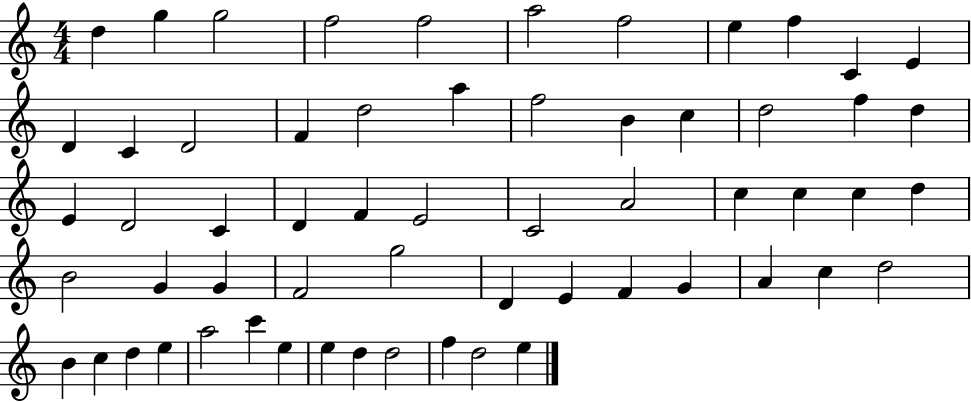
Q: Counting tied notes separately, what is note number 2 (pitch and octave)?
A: G5